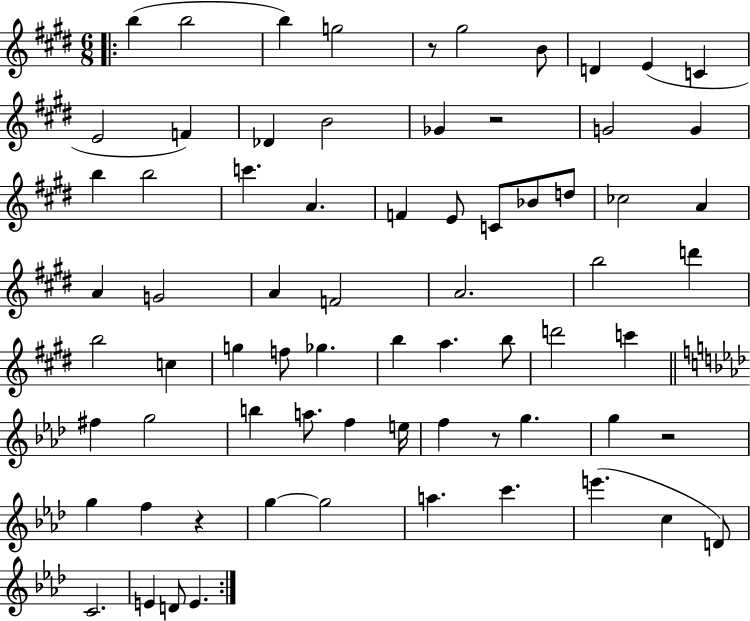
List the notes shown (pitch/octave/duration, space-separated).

B5/q B5/h B5/q G5/h R/e G#5/h B4/e D4/q E4/q C4/q E4/h F4/q Db4/q B4/h Gb4/q R/h G4/h G4/q B5/q B5/h C6/q. A4/q. F4/q E4/e C4/e Bb4/e D5/e Cb5/h A4/q A4/q G4/h A4/q F4/h A4/h. B5/h D6/q B5/h C5/q G5/q F5/e Gb5/q. B5/q A5/q. B5/e D6/h C6/q F#5/q G5/h B5/q A5/e. F5/q E5/s F5/q R/e G5/q. G5/q R/h G5/q F5/q R/q G5/q G5/h A5/q. C6/q. E6/q. C5/q D4/e C4/h. E4/q D4/e E4/q.